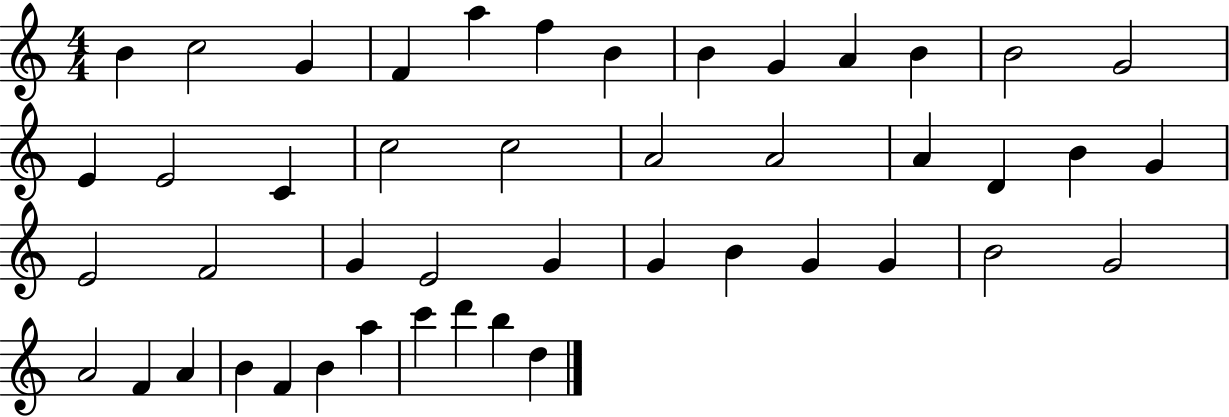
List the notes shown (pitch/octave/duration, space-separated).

B4/q C5/h G4/q F4/q A5/q F5/q B4/q B4/q G4/q A4/q B4/q B4/h G4/h E4/q E4/h C4/q C5/h C5/h A4/h A4/h A4/q D4/q B4/q G4/q E4/h F4/h G4/q E4/h G4/q G4/q B4/q G4/q G4/q B4/h G4/h A4/h F4/q A4/q B4/q F4/q B4/q A5/q C6/q D6/q B5/q D5/q